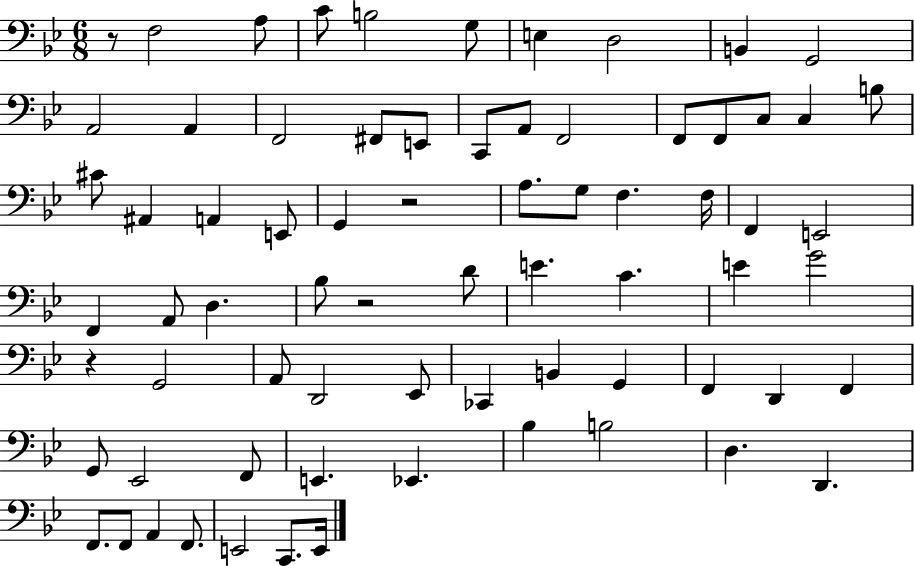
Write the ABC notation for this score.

X:1
T:
M:6/8
L:1/8
K:Bb clef=bass
z F,4 A, | C =B,4 G, | =E,2 D,4 | =B,,2 G,,4 |
A,,4 A,,2 | F,,4 ^F,, =E,, | C,, A,, F,,4 | F,, F,, C, C,2 =B, |
^C ^A,,2 =A,,2 =E,, | G,,2 z4 | A,3/2 G, F,3 F,/2 | F,,2 =E,,4 |
F,,2 A,, D,3 | B, z4 D | =E3 C3 | =E2 G4 |
z2 G,,4 | A,, D,,4 E,, | _C,,2 =B,,2 G,,2 | F,,2 D,,2 F,,2 |
G,, E,,4 F,, | =E,,3 _E,,3 | B,2 =B,4 | D,3 D,,3 |
F,,3/2 F,, A,,2 F,,3/2 | =E,,4 C,,3/2 =E,,/2 |]